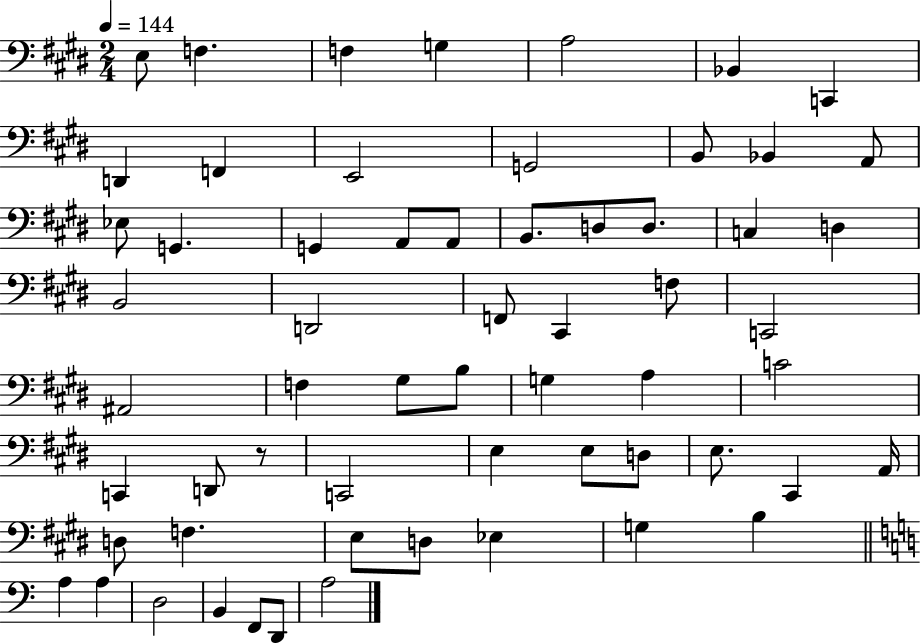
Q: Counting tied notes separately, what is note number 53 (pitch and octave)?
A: B3